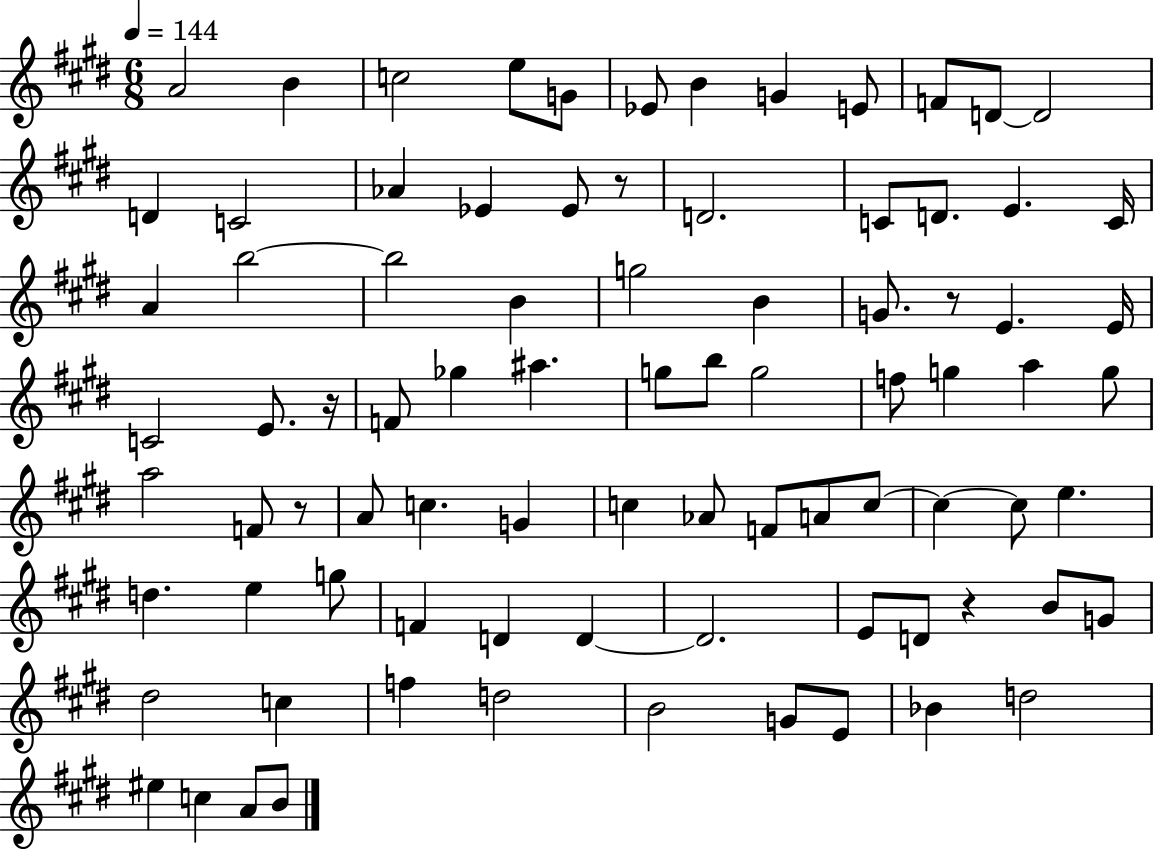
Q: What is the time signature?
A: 6/8